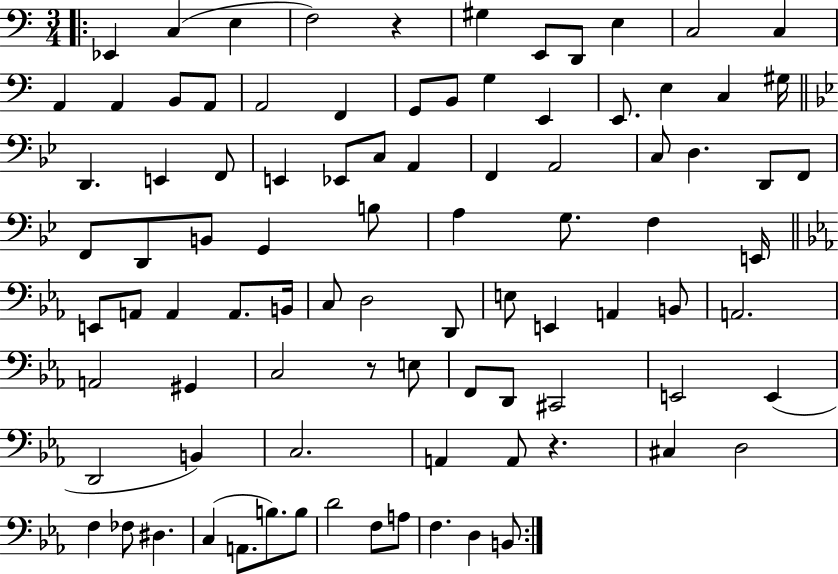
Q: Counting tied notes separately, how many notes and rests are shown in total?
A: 91